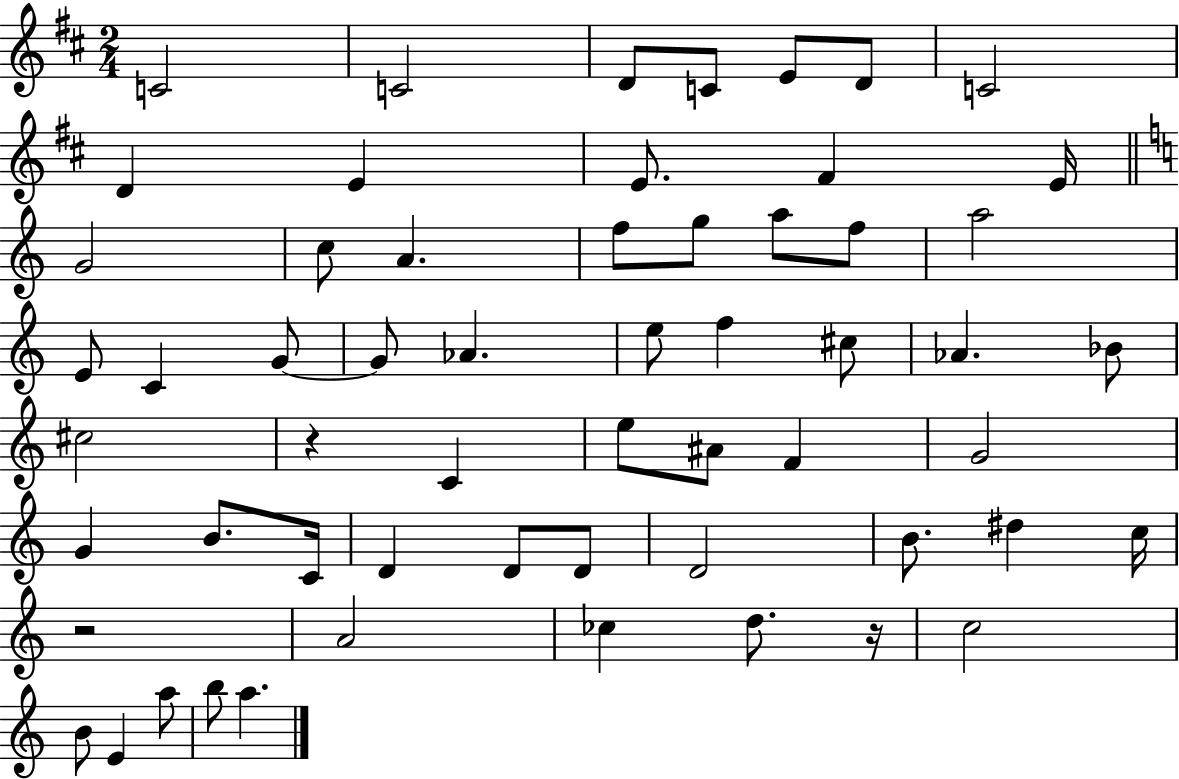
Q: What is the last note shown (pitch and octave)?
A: A5